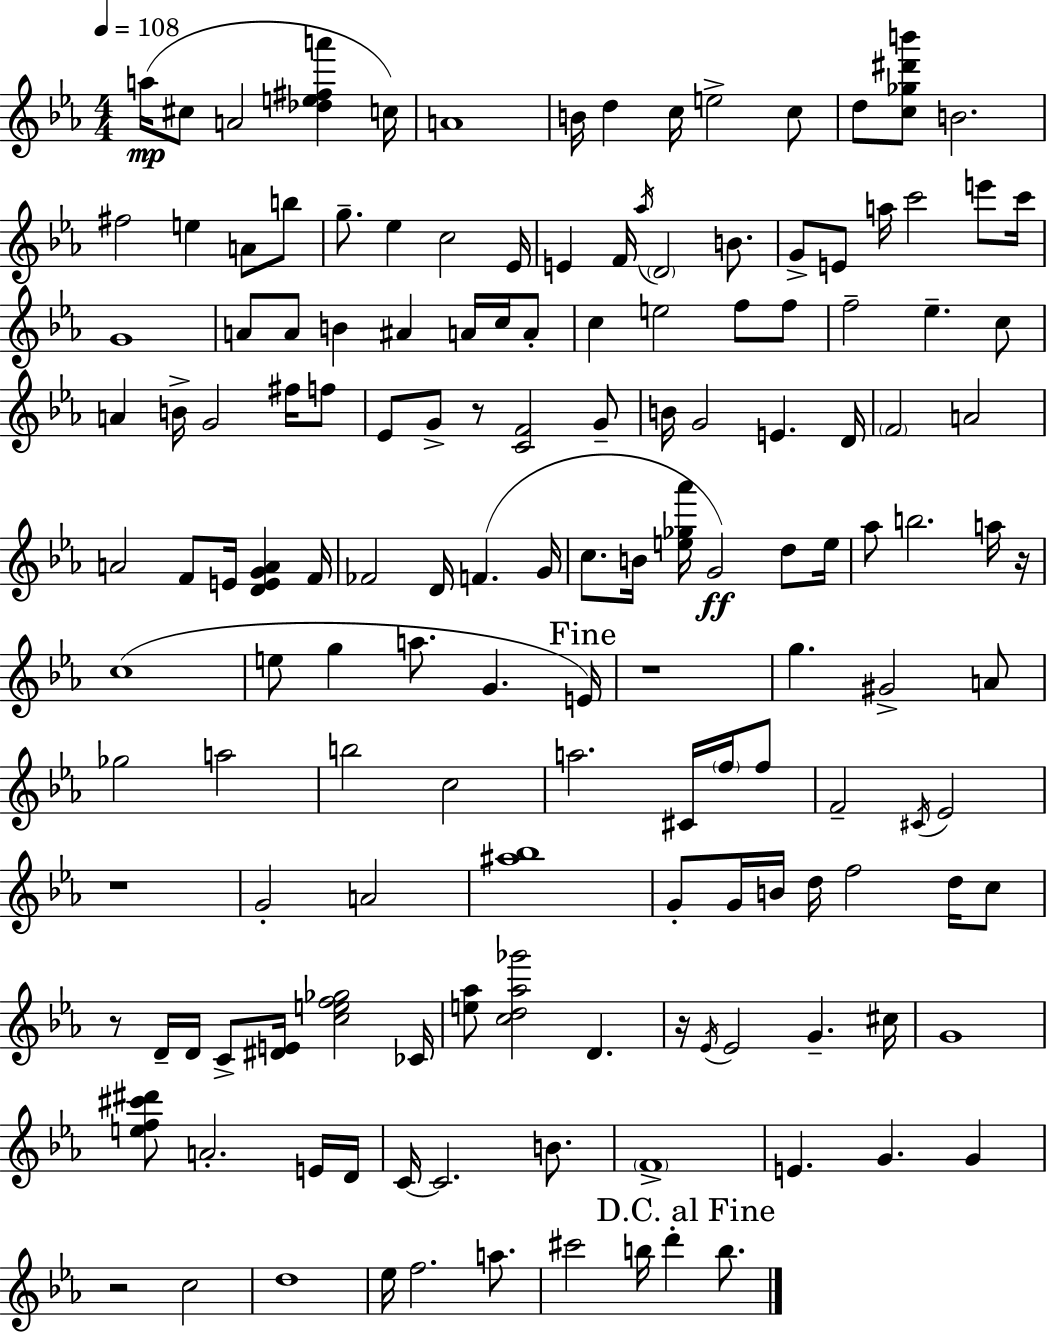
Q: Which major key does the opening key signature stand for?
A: Eb major